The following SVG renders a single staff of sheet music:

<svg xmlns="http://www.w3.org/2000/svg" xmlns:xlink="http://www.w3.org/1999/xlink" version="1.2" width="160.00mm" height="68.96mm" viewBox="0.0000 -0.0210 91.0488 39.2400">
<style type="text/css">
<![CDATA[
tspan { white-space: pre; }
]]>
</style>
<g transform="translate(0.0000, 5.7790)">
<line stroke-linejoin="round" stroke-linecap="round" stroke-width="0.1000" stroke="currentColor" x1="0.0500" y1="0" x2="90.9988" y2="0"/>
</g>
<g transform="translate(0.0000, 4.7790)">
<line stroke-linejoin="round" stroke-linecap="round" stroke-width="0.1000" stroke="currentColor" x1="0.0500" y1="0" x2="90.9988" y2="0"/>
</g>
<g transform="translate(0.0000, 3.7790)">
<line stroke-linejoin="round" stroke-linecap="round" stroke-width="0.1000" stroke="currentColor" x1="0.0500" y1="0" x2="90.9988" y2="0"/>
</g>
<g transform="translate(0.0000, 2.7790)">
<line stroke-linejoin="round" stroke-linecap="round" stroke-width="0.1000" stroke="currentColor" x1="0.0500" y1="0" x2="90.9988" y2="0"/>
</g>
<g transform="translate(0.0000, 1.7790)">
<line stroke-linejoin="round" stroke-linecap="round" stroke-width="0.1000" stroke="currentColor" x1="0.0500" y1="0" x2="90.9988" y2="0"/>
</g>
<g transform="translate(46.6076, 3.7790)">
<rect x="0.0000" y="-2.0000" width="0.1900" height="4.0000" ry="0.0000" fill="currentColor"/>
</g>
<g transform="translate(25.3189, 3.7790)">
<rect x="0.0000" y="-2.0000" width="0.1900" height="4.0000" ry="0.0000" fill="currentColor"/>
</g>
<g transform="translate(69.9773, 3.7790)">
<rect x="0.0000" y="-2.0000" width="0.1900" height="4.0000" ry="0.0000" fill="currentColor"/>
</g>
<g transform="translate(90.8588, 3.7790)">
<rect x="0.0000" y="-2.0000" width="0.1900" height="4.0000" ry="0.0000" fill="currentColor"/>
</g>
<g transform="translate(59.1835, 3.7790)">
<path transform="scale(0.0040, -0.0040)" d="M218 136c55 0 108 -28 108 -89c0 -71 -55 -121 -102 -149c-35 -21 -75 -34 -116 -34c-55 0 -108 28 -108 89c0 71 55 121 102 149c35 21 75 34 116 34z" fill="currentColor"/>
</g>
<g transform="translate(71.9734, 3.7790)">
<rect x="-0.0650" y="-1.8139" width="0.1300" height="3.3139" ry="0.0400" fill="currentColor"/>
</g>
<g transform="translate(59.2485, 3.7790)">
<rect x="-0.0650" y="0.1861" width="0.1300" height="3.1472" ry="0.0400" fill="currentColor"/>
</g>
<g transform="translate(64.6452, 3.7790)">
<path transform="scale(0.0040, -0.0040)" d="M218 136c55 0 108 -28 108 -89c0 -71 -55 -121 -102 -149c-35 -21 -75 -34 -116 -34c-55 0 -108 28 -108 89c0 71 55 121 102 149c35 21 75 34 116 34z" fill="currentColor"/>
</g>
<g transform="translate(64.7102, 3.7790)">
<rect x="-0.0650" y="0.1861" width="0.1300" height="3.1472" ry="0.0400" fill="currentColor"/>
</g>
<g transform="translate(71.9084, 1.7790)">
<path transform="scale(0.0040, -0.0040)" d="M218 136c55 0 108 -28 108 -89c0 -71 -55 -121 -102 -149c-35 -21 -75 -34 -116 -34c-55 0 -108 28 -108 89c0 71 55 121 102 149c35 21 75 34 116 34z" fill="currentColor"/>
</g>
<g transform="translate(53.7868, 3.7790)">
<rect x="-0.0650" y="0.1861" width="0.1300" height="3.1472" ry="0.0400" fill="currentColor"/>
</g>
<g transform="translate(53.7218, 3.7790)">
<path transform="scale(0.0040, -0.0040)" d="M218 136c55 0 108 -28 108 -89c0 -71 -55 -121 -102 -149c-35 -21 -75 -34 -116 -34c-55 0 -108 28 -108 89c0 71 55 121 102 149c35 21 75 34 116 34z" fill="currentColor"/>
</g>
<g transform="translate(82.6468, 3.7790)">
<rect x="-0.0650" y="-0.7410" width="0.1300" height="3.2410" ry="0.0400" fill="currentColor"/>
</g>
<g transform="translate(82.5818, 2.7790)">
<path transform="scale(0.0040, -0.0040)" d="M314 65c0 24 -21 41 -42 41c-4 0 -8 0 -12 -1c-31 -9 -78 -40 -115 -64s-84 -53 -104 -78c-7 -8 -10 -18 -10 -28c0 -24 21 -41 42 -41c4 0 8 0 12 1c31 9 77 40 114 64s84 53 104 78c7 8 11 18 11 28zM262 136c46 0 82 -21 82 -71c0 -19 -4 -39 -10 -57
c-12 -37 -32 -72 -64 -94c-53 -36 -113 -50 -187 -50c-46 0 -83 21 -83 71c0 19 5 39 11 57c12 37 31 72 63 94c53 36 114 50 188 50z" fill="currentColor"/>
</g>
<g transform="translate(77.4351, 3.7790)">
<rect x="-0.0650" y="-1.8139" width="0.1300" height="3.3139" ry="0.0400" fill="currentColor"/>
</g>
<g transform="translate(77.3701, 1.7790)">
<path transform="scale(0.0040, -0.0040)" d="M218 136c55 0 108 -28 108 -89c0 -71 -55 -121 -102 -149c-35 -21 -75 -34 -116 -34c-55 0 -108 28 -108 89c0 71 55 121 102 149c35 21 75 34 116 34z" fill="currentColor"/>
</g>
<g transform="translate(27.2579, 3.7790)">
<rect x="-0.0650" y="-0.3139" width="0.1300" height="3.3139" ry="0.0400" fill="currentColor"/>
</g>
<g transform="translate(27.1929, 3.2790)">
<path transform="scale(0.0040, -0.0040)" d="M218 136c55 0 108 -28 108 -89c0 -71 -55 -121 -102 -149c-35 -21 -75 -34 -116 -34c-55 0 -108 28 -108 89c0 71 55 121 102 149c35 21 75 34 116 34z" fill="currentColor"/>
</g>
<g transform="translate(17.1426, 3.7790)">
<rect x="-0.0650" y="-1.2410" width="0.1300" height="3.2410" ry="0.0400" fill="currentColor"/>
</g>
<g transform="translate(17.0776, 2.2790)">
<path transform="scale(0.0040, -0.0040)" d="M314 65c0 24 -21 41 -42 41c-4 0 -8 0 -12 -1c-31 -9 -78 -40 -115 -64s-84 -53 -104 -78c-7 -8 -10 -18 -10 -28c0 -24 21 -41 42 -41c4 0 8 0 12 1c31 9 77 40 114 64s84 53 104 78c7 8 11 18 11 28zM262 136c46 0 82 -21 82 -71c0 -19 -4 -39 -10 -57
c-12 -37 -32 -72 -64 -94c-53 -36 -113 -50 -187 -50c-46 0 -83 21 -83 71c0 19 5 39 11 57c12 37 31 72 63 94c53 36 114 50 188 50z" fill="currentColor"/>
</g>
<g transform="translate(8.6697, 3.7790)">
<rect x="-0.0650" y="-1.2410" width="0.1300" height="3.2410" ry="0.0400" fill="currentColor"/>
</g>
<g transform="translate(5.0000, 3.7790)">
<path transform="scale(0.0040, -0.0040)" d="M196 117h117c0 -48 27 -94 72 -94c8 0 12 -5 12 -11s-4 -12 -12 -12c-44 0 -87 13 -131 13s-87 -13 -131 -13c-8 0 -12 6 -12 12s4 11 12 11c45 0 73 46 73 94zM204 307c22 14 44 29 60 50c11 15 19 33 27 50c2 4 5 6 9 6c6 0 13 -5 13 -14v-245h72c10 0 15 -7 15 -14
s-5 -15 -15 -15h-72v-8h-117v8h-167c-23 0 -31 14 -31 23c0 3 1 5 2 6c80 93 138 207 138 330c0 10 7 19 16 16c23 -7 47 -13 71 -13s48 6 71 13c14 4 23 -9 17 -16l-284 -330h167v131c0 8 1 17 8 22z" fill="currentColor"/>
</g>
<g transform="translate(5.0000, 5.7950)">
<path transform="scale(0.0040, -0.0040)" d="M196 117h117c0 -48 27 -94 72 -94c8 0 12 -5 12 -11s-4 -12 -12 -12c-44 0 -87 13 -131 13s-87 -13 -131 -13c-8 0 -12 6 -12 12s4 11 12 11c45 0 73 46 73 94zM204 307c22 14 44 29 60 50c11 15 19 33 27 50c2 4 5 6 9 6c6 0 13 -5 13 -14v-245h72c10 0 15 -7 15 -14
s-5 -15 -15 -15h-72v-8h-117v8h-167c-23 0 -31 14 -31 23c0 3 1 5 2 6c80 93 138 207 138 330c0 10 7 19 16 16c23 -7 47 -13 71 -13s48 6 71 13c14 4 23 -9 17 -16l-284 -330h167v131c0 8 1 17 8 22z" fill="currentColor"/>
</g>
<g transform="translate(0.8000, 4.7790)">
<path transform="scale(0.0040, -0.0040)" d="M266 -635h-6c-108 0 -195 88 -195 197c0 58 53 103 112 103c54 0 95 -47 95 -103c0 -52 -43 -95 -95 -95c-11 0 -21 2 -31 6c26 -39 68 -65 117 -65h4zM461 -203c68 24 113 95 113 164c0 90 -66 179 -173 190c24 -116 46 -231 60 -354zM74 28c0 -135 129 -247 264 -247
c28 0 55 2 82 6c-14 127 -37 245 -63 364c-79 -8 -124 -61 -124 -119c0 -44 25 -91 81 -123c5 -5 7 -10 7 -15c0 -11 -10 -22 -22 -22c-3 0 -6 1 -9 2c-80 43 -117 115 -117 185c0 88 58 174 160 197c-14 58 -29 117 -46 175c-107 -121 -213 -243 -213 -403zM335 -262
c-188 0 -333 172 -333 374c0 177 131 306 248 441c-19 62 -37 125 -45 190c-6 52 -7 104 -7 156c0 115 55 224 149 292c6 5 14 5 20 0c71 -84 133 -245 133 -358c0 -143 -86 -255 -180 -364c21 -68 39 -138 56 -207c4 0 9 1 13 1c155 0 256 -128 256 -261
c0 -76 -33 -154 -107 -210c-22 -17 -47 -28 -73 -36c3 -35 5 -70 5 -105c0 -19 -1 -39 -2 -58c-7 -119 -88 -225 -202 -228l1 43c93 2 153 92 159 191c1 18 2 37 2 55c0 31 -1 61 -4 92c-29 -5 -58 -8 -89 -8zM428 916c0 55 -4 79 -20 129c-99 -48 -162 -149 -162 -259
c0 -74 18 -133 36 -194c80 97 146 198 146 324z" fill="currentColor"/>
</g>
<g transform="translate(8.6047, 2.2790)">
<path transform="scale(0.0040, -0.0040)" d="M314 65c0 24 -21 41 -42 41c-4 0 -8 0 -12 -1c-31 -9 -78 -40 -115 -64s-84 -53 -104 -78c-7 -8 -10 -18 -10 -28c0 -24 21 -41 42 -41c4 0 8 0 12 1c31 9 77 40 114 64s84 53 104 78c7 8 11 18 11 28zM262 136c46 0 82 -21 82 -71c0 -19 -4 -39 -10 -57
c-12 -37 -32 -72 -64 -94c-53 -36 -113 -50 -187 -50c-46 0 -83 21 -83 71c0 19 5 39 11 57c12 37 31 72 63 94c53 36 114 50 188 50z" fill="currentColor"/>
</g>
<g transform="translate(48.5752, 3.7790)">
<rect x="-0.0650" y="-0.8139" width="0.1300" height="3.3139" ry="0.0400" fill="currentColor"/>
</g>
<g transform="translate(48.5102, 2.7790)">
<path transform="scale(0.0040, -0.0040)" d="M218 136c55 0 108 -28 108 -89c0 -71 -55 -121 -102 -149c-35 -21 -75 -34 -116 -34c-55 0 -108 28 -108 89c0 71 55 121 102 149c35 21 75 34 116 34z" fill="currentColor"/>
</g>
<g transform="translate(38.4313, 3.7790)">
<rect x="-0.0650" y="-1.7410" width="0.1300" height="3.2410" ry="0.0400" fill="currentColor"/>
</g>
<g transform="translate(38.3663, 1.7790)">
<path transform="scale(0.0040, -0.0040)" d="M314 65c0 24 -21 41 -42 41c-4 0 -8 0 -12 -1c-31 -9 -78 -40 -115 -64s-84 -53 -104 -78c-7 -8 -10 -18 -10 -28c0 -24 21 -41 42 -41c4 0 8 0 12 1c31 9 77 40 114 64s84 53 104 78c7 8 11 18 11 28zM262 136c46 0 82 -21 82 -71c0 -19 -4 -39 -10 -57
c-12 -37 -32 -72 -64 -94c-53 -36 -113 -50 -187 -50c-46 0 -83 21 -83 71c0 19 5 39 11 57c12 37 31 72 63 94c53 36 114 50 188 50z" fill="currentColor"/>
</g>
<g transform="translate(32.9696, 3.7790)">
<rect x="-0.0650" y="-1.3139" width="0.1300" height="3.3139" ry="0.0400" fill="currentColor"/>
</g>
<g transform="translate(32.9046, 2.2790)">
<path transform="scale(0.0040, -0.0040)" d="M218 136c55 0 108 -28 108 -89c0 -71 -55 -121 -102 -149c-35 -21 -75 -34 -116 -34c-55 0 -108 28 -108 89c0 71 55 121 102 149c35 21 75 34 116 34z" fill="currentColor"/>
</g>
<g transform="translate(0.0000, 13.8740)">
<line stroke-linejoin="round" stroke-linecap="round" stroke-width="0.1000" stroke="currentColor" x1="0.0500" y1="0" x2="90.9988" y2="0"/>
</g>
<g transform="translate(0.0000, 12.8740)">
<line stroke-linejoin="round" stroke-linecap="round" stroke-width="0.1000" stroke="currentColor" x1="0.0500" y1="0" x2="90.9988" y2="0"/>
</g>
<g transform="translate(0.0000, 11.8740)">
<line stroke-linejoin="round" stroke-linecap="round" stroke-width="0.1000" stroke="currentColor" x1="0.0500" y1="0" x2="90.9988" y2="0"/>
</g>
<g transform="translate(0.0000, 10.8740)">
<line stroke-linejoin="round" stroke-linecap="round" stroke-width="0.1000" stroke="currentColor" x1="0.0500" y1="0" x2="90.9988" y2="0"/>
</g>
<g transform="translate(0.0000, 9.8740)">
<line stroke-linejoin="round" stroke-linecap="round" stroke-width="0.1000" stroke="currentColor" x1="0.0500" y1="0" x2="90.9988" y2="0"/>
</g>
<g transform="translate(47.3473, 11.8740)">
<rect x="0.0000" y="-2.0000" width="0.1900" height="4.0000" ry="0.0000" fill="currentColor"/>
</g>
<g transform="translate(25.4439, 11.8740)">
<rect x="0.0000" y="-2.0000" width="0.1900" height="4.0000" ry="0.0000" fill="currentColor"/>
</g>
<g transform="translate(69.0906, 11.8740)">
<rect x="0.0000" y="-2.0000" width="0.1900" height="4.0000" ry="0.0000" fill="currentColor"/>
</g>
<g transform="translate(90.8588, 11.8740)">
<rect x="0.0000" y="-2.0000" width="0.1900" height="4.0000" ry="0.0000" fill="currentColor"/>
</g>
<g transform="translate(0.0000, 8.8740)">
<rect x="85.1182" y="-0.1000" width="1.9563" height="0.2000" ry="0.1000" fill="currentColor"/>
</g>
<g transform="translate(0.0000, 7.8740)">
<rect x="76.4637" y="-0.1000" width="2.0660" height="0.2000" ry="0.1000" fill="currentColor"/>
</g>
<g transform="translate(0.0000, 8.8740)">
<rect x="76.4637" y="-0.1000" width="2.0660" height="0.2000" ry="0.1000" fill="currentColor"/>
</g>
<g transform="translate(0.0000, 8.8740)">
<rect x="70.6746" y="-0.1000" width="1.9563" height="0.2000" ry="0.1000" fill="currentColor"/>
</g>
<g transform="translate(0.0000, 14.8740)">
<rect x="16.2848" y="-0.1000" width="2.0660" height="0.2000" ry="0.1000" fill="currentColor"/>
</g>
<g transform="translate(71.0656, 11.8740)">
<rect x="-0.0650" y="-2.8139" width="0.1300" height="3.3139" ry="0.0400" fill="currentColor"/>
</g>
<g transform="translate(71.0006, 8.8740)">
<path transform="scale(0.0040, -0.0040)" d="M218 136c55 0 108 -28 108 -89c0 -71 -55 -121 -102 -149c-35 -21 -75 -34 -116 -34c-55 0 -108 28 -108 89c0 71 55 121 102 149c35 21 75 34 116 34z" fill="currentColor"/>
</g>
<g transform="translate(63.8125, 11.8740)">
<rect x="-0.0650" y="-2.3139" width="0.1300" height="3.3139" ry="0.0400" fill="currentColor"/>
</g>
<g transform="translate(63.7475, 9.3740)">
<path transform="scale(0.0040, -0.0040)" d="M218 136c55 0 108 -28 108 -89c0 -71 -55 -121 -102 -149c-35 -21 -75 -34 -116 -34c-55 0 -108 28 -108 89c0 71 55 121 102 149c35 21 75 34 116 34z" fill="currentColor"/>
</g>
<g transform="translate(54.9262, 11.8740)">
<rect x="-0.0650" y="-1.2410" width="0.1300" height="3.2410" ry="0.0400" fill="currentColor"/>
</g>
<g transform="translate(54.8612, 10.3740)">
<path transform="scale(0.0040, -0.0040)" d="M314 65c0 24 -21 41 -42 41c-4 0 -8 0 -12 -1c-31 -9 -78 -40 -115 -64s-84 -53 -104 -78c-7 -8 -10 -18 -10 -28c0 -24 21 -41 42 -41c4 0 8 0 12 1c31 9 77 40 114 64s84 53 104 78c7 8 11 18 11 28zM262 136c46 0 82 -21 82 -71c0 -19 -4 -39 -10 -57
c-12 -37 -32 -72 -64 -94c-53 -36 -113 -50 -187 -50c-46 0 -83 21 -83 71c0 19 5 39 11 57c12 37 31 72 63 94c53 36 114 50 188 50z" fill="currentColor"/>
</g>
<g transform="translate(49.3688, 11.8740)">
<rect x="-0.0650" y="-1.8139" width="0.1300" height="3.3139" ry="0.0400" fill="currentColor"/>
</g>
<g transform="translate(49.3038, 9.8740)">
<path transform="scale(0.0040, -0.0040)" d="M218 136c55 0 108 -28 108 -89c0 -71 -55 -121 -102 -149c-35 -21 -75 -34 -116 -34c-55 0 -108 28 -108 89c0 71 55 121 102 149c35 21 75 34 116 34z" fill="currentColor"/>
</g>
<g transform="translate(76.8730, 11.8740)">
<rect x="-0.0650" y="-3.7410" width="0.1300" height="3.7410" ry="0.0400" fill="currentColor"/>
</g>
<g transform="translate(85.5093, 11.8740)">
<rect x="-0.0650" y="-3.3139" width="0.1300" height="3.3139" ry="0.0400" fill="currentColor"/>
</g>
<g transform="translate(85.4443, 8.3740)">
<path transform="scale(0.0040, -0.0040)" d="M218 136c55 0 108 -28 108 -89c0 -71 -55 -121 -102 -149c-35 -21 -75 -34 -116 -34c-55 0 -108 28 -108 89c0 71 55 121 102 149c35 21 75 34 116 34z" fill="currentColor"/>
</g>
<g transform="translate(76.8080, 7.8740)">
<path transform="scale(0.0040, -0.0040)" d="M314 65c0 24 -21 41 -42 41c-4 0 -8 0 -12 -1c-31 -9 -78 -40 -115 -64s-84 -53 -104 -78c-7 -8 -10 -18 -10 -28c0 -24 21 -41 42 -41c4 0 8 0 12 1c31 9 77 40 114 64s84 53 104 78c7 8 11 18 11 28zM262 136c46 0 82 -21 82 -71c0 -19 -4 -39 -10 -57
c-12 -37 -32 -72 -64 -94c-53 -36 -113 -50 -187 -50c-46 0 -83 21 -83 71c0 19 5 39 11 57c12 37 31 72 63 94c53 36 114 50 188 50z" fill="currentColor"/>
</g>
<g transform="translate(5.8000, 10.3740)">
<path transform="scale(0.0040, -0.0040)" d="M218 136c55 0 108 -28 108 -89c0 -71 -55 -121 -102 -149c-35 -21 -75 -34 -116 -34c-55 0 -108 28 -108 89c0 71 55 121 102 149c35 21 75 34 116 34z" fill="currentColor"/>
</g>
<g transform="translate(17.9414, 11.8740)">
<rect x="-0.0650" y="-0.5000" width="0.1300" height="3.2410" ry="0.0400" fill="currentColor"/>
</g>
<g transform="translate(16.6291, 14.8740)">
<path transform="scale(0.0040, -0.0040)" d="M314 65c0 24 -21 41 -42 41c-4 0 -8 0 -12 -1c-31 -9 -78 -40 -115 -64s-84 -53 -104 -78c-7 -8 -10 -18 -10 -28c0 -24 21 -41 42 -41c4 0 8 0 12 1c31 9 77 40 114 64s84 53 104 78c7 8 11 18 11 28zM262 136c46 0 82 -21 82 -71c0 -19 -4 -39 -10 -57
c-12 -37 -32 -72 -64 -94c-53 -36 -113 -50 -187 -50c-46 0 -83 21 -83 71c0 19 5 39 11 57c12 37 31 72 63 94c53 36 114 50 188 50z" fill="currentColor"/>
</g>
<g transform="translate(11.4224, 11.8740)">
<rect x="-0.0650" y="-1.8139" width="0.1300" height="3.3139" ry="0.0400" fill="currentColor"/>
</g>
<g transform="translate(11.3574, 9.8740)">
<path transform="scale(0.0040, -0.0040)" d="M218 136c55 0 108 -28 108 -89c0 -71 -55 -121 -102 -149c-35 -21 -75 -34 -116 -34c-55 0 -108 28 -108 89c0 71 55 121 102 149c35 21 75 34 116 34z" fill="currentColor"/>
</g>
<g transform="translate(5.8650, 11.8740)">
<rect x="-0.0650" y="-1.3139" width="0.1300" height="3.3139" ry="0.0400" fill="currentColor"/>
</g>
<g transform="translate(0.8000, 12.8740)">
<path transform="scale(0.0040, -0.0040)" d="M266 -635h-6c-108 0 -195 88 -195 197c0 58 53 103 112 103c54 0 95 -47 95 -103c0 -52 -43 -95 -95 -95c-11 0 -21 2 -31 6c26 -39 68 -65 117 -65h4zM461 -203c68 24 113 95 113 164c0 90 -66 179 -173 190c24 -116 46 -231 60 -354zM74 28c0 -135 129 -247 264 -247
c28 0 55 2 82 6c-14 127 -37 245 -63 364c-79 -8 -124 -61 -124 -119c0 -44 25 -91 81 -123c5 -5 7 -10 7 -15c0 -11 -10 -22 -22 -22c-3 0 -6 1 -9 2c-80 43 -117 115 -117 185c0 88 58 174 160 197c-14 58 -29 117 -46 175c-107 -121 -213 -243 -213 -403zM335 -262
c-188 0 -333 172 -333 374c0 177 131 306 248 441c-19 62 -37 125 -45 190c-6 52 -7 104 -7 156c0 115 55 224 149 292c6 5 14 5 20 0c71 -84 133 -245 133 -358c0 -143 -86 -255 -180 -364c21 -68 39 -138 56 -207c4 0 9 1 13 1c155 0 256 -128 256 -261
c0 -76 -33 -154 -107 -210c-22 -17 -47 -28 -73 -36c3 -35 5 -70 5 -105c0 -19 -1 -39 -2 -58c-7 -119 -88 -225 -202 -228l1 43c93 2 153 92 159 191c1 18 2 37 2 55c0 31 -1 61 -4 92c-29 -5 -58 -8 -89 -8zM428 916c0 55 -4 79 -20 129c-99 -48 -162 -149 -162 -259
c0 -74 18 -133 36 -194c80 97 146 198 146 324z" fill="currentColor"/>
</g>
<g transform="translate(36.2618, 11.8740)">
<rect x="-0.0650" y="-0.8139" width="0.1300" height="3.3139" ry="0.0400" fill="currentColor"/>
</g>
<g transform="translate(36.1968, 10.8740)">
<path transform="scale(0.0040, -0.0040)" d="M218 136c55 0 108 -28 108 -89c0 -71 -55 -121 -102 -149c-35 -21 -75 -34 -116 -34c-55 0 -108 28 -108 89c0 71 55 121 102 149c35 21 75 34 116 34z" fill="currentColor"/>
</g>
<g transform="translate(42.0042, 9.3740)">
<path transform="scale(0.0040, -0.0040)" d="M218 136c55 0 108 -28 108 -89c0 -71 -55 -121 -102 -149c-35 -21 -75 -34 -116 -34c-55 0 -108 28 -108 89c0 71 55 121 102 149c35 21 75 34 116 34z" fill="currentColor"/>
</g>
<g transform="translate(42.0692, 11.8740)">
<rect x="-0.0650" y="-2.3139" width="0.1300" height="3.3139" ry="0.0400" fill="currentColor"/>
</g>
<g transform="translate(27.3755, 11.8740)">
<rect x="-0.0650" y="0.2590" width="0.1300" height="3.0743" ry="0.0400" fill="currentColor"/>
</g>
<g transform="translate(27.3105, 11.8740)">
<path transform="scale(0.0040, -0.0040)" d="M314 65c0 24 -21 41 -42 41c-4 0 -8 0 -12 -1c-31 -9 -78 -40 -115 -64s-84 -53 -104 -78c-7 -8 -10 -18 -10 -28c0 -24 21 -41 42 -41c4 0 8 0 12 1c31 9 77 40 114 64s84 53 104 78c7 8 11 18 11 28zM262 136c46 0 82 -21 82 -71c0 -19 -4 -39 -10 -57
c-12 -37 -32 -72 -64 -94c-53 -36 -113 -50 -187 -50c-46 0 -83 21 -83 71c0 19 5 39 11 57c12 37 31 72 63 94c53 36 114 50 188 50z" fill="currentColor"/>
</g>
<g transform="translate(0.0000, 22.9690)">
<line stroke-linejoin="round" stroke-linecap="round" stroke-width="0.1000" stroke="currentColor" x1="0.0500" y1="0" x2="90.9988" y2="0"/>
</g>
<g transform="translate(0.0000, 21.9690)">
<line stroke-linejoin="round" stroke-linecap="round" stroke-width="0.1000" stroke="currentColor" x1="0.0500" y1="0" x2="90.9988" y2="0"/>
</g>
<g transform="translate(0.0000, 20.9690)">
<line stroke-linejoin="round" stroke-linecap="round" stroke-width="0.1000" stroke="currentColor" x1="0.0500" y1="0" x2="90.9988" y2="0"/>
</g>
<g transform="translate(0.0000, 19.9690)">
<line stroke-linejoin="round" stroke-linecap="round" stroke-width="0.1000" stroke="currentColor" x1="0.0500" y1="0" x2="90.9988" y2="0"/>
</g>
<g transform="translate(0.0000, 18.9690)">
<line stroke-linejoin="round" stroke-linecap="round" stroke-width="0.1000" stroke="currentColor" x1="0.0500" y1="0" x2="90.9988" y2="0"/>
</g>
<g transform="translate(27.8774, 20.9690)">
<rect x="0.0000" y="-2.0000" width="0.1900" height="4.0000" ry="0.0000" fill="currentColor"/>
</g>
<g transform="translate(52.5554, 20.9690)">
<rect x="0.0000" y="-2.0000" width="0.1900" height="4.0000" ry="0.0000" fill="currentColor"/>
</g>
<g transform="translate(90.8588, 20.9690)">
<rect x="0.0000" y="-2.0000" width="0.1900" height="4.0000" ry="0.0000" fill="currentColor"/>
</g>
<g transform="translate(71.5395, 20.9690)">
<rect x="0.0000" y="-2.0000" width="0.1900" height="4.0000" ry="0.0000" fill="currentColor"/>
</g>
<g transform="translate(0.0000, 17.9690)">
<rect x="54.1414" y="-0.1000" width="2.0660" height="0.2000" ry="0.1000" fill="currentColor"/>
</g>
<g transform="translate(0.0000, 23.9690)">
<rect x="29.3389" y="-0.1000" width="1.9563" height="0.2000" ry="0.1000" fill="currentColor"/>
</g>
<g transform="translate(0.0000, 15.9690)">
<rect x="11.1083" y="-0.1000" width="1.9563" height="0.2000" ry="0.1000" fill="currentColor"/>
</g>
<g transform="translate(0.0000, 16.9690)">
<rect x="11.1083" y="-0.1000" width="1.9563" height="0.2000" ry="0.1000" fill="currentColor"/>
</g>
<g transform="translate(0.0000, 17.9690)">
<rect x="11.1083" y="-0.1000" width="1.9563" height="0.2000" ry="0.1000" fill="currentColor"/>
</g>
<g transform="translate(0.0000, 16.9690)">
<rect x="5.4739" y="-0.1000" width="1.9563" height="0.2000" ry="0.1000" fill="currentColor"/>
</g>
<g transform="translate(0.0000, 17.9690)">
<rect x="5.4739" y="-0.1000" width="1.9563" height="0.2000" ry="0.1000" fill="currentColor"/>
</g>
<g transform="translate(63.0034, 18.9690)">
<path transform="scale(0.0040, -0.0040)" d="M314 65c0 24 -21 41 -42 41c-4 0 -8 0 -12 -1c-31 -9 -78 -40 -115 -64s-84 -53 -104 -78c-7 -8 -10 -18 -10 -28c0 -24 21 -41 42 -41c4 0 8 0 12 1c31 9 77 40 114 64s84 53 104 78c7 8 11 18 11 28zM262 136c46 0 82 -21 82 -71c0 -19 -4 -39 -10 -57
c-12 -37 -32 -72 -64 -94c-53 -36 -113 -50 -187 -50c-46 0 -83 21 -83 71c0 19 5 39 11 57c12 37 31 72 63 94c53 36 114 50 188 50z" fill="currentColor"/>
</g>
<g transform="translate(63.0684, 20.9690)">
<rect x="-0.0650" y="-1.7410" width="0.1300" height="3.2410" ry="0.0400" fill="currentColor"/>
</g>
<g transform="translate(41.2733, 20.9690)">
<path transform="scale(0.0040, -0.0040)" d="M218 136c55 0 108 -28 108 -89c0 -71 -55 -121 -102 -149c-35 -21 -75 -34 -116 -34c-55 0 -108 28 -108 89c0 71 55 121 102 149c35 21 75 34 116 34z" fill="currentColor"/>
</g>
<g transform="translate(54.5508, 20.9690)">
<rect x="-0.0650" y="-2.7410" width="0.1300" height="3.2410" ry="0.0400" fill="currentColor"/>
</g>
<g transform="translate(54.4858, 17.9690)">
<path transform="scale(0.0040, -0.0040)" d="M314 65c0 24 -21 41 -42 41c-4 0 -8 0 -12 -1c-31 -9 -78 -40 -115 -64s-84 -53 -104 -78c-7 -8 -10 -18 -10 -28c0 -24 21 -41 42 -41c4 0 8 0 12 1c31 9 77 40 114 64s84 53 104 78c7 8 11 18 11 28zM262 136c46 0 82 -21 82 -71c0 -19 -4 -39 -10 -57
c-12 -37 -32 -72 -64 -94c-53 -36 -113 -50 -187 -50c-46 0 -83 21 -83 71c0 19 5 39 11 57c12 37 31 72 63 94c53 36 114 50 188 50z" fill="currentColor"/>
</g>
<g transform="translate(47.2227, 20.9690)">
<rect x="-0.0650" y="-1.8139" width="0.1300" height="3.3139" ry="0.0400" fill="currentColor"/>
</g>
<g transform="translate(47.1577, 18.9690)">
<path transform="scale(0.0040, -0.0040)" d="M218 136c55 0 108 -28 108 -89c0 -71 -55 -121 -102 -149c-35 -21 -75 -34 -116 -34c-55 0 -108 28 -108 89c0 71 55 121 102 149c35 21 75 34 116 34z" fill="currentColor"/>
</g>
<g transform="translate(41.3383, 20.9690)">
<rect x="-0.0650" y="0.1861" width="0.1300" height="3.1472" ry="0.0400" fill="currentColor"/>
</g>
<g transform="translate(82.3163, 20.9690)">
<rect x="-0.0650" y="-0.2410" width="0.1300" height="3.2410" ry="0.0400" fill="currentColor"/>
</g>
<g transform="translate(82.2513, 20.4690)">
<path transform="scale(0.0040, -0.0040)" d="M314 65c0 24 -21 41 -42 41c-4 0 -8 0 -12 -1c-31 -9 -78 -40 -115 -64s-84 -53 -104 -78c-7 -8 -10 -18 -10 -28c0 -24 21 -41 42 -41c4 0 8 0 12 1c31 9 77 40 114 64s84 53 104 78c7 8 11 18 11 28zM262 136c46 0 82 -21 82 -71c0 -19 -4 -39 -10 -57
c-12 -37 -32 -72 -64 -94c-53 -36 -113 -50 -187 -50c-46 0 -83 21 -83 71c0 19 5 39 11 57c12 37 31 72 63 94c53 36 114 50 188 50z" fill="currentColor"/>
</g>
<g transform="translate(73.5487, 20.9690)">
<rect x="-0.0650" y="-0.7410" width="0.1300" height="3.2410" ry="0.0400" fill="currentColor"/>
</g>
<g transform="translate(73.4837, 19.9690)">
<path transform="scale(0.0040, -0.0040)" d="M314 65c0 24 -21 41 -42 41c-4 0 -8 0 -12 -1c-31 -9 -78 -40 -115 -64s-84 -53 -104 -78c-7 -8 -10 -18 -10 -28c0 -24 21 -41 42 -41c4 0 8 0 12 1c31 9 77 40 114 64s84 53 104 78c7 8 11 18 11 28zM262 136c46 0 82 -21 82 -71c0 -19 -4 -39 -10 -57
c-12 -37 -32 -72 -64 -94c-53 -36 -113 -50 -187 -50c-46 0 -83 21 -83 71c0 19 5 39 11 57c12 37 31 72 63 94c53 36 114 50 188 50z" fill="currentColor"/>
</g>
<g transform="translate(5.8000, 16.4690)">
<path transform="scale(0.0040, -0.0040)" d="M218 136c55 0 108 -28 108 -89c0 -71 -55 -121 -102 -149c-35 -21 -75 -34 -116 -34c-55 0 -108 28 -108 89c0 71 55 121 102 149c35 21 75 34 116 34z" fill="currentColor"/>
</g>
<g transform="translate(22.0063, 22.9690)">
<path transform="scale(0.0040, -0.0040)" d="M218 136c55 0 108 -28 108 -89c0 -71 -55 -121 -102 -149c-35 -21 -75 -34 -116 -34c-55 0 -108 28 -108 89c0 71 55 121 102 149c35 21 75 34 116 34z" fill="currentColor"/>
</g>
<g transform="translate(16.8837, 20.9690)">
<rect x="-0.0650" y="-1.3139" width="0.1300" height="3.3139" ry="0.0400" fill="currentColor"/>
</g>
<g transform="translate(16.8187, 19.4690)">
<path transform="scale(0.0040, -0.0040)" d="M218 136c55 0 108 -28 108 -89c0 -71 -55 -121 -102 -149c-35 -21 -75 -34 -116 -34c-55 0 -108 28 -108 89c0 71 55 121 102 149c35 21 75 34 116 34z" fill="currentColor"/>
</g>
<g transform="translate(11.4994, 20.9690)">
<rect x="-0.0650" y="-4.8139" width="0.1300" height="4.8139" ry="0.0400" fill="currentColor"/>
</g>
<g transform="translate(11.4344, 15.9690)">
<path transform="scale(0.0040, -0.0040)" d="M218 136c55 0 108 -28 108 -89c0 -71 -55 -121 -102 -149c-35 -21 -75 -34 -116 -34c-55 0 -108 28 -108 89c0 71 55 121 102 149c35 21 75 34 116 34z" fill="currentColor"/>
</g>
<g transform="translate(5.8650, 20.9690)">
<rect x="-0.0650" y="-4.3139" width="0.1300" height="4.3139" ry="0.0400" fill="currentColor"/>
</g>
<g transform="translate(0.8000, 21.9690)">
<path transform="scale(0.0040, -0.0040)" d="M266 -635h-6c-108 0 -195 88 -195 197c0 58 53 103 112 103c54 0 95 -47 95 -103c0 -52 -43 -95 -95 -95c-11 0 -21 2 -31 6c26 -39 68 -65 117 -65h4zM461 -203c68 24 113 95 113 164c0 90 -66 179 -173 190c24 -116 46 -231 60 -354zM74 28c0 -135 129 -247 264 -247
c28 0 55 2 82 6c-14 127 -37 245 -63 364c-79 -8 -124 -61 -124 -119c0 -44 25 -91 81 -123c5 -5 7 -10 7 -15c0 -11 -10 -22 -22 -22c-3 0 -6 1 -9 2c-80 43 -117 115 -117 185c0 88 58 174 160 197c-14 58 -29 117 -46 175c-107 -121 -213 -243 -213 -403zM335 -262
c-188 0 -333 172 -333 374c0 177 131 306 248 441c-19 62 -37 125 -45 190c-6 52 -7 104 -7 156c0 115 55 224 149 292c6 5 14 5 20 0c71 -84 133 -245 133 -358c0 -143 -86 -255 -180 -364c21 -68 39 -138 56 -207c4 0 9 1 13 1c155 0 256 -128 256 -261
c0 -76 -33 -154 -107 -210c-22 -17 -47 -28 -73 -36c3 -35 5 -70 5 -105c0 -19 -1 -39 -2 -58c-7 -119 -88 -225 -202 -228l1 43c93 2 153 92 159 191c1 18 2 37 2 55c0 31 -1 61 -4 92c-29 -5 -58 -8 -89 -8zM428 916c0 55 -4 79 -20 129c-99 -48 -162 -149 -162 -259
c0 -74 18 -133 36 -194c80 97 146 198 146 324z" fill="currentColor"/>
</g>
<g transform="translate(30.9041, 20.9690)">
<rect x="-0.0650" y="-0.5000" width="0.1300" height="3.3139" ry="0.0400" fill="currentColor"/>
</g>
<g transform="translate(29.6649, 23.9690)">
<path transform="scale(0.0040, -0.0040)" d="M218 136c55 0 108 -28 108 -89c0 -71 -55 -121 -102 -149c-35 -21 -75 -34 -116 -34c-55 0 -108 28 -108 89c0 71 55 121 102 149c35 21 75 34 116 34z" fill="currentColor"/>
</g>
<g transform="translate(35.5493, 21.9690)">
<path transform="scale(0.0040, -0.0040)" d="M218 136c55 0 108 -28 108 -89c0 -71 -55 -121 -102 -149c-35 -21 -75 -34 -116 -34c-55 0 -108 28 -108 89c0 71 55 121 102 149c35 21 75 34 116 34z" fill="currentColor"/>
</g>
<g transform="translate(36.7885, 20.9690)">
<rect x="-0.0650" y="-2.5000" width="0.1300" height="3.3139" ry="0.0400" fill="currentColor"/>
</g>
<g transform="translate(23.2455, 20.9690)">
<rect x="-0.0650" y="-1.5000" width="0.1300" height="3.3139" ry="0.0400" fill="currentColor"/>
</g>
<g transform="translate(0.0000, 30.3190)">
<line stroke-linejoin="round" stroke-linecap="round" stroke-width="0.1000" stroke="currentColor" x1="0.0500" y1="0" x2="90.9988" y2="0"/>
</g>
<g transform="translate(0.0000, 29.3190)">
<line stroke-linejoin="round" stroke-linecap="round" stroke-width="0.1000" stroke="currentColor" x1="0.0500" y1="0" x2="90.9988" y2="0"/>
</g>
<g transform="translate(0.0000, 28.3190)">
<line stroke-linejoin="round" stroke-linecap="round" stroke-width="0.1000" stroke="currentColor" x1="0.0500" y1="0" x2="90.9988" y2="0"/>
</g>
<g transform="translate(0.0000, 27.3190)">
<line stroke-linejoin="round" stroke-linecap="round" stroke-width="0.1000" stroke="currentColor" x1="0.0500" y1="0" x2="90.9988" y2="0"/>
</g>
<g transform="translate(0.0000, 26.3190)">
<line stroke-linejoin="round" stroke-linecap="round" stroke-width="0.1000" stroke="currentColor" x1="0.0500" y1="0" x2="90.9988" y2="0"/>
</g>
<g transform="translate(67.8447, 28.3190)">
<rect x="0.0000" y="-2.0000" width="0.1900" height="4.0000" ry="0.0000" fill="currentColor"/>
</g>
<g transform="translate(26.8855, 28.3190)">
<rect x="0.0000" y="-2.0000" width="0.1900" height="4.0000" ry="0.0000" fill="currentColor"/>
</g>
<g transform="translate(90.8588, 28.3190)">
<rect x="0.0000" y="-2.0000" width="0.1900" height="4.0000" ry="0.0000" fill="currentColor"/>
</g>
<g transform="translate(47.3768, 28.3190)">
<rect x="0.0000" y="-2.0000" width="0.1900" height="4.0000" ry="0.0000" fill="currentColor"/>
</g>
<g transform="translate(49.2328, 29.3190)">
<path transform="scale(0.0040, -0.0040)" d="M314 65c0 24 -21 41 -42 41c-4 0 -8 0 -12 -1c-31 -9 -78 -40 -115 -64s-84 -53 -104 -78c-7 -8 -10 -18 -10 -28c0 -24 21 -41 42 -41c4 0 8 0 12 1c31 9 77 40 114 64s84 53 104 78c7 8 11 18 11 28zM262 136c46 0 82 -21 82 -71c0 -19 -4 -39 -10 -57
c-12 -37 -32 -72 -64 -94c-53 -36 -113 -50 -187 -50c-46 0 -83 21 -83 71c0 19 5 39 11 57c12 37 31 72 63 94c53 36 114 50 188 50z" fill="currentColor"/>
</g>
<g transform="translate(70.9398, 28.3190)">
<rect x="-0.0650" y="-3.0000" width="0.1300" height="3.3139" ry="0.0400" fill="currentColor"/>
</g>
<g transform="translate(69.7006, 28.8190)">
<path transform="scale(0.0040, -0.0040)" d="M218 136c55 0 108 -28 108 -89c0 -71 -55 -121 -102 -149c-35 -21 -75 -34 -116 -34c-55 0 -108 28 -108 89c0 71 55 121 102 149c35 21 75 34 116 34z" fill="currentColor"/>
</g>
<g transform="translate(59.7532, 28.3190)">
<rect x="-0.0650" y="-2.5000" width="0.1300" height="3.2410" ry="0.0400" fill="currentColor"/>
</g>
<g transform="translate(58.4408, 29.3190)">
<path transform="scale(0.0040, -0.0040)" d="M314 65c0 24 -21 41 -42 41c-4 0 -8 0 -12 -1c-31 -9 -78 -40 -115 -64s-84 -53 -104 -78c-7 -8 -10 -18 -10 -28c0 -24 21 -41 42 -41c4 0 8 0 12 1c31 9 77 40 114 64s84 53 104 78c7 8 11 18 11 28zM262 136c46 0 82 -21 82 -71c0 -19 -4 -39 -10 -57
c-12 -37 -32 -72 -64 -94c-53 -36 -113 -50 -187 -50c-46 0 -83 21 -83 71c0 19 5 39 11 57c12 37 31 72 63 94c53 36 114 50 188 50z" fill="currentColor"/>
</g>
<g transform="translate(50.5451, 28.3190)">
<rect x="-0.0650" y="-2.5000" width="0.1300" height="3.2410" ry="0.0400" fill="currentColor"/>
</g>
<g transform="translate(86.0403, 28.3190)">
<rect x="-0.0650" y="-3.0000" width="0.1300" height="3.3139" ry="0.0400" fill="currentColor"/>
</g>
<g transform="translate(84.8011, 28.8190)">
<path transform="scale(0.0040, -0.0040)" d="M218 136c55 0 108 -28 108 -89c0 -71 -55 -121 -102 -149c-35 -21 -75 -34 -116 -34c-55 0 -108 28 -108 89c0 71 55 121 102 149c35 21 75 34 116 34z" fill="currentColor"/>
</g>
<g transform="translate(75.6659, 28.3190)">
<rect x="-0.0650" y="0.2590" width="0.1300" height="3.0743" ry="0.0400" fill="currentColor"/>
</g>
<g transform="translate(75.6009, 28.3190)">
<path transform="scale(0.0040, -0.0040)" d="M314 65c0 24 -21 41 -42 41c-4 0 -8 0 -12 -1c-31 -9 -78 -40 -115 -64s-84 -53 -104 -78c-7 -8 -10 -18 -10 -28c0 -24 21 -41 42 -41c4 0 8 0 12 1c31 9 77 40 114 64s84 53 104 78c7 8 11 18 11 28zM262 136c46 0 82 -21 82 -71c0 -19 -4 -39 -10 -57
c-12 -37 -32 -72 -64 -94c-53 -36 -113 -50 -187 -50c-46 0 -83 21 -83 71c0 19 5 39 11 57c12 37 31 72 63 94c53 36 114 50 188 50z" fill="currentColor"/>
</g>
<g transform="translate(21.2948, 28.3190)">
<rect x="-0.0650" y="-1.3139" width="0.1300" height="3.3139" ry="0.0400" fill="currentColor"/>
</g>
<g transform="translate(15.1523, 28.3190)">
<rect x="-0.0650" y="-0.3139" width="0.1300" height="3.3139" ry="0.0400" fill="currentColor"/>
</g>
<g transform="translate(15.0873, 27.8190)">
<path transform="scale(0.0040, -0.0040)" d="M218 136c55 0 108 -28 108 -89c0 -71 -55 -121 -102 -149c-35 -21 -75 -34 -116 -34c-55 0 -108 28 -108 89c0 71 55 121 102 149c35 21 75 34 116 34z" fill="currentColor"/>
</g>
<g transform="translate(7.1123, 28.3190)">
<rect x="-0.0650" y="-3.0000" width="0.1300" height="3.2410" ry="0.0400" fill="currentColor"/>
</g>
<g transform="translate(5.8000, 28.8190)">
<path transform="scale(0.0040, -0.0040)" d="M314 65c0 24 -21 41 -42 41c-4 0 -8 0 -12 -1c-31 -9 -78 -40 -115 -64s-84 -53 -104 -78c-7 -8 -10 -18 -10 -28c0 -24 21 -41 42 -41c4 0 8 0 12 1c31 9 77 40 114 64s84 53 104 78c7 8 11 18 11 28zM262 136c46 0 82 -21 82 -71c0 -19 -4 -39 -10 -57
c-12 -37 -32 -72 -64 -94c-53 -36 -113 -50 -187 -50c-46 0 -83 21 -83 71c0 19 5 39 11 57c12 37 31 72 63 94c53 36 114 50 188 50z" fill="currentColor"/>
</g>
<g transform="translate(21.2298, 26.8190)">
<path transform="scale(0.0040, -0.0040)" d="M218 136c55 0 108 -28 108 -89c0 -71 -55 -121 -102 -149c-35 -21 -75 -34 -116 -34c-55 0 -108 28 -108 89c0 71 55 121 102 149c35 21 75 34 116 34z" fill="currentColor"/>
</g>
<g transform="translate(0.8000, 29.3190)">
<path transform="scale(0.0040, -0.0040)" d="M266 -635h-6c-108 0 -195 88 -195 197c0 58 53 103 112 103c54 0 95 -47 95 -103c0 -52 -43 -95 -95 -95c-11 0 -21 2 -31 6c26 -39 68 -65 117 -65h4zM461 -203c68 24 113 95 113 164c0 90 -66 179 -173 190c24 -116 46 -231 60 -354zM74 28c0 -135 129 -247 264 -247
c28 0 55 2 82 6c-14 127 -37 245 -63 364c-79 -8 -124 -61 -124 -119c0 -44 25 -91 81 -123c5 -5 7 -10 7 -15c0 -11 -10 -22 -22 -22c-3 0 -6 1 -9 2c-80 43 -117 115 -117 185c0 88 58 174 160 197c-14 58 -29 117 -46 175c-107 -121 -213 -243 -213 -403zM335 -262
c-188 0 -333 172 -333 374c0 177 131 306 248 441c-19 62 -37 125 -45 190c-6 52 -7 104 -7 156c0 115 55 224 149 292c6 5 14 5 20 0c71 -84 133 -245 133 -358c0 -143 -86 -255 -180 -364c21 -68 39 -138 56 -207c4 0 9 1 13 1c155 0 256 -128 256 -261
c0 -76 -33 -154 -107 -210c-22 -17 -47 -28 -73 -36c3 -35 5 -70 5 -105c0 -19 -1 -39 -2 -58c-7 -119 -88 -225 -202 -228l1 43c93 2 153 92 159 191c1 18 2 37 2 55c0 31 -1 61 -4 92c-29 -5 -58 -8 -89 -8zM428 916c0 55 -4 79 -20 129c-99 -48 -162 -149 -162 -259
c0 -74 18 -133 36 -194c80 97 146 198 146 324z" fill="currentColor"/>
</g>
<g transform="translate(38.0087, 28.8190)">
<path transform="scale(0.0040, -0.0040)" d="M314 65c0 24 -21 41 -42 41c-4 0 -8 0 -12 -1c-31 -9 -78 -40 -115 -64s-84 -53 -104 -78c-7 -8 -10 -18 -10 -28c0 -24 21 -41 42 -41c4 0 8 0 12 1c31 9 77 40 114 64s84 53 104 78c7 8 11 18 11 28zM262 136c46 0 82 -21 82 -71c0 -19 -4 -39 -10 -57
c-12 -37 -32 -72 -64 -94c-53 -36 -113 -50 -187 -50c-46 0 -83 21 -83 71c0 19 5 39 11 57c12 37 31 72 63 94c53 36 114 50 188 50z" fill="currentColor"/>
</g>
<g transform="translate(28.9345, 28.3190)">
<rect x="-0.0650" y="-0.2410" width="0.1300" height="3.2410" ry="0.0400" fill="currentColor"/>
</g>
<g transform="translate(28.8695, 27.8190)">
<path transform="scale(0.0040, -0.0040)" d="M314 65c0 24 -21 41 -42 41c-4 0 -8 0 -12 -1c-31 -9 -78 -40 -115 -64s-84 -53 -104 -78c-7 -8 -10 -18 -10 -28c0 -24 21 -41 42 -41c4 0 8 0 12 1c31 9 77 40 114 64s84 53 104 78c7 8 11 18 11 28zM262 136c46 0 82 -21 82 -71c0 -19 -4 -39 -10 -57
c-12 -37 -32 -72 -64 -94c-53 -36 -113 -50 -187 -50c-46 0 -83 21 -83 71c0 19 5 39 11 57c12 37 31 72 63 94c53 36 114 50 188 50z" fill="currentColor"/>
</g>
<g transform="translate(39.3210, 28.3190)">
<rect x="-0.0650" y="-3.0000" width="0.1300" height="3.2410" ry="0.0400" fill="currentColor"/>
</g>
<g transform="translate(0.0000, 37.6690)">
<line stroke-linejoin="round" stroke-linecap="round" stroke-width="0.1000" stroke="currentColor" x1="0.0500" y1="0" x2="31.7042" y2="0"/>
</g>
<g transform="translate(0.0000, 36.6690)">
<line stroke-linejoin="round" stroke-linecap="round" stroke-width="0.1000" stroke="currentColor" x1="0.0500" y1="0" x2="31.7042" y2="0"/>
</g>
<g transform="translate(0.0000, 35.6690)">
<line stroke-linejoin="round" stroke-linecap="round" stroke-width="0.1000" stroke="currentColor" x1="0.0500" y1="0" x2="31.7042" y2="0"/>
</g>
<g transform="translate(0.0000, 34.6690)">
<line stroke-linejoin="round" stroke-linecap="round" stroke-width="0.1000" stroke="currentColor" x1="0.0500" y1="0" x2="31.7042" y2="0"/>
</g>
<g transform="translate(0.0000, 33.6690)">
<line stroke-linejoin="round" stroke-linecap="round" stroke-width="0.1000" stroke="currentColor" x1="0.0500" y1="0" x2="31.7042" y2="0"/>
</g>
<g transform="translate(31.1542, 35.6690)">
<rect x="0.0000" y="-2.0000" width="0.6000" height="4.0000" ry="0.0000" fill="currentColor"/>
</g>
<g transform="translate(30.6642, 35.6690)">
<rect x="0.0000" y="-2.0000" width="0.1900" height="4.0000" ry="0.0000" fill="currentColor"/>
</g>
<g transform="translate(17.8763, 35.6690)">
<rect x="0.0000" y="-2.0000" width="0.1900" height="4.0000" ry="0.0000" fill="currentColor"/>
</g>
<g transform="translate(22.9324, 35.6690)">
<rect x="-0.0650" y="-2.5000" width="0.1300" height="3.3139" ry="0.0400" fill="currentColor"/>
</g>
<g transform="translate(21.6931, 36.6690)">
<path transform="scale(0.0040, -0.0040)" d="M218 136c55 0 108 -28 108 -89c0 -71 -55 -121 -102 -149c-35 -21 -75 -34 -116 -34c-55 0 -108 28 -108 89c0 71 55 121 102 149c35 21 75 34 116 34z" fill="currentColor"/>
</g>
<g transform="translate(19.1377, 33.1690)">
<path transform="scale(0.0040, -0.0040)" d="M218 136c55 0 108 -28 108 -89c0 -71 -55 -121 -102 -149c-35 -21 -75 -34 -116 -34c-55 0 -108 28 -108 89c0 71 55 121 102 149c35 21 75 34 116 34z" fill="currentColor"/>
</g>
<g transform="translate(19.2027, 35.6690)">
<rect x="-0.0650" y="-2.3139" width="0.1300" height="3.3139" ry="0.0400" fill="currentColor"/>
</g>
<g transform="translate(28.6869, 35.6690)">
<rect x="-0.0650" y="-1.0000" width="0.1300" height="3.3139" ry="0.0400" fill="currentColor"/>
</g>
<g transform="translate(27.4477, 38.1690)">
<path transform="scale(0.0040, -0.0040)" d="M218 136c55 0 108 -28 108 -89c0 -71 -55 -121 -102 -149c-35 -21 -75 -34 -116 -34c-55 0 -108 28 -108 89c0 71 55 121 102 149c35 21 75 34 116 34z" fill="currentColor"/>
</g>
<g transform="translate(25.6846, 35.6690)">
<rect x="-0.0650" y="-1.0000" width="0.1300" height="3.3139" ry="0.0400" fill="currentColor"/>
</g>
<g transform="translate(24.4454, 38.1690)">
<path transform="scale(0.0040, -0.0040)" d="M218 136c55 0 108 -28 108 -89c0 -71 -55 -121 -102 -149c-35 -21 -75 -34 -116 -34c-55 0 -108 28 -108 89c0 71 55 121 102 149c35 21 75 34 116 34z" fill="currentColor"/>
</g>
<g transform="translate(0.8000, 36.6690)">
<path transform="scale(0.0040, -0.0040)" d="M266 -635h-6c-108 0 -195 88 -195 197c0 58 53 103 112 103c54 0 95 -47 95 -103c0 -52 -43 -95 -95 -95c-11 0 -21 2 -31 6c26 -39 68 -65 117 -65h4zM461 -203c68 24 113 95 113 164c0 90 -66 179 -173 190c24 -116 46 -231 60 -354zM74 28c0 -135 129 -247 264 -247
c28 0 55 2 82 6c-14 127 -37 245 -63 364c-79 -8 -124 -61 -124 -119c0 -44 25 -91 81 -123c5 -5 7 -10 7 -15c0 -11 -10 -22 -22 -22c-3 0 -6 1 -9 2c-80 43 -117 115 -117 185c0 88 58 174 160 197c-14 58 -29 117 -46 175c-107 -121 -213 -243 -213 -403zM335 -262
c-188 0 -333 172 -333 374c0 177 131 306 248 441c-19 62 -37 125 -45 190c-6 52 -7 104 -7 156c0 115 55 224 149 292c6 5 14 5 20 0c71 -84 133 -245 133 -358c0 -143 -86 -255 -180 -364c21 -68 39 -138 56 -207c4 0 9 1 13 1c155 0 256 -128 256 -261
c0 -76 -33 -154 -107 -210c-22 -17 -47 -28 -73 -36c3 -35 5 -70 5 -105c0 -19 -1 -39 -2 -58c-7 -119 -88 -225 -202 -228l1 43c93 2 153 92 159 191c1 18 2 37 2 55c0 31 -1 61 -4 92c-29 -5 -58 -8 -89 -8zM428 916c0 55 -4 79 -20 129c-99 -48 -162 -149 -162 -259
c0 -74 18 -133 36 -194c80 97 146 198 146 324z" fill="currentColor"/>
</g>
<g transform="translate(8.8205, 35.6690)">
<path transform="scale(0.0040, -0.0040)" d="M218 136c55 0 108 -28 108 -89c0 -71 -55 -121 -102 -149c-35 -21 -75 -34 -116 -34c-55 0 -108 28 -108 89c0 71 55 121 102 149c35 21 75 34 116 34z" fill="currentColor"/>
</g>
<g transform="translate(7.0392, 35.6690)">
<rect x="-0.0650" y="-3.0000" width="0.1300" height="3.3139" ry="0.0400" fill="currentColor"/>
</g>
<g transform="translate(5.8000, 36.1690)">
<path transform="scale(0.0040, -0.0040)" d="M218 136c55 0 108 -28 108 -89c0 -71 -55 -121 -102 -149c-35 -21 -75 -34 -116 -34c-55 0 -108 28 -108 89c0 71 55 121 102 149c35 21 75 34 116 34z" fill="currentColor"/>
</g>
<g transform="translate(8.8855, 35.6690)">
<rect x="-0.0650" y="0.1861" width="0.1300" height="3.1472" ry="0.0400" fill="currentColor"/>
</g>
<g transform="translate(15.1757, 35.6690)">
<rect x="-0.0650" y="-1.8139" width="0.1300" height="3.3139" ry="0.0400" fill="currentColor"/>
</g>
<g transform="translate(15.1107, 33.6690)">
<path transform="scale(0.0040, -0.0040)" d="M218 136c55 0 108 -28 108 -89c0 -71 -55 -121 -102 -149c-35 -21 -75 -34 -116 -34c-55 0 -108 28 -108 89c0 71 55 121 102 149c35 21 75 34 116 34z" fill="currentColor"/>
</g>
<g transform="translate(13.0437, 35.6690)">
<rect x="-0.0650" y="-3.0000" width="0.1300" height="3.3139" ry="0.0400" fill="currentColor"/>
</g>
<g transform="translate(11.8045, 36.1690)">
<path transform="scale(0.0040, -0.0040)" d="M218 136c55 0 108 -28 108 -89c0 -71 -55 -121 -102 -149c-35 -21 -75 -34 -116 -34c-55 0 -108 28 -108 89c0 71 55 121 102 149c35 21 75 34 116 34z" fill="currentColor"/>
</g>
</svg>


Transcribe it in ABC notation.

X:1
T:
M:4/4
L:1/8
K:C
e4 e4 | c2 e2 f4 | d2 B2 B2 B2 | f2 f2 d4 |
e2 f2 C4 | B4 d2 g2 | f2 e4 g2 | a2 c'4 b2 |
d'2 e'2 e2 E2 | C2 G2 B2 f2 | a4 f4 | d4 c4 |
A4 c2 e2 | c4 A4 | G4 G4 | A2 B4 A2 |
A2 B2 A2 f2 | g2 G2 D2 D2 |]